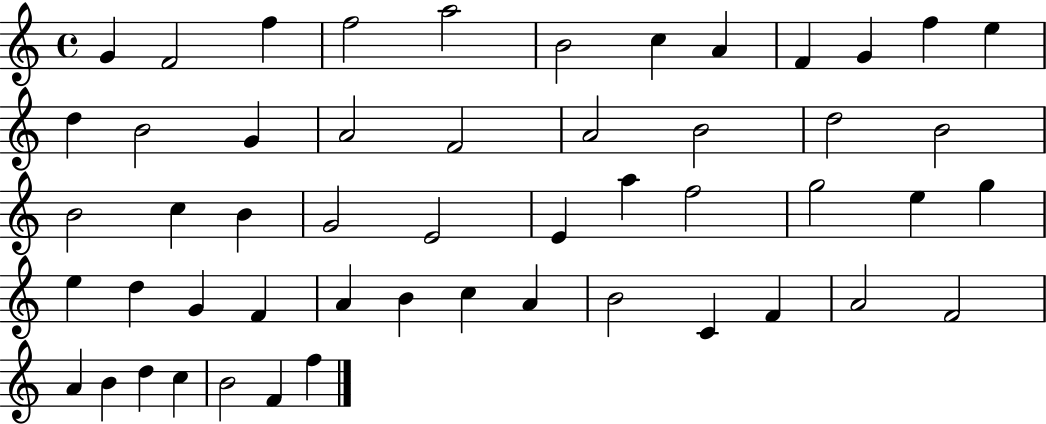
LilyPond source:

{
  \clef treble
  \time 4/4
  \defaultTimeSignature
  \key c \major
  g'4 f'2 f''4 | f''2 a''2 | b'2 c''4 a'4 | f'4 g'4 f''4 e''4 | \break d''4 b'2 g'4 | a'2 f'2 | a'2 b'2 | d''2 b'2 | \break b'2 c''4 b'4 | g'2 e'2 | e'4 a''4 f''2 | g''2 e''4 g''4 | \break e''4 d''4 g'4 f'4 | a'4 b'4 c''4 a'4 | b'2 c'4 f'4 | a'2 f'2 | \break a'4 b'4 d''4 c''4 | b'2 f'4 f''4 | \bar "|."
}